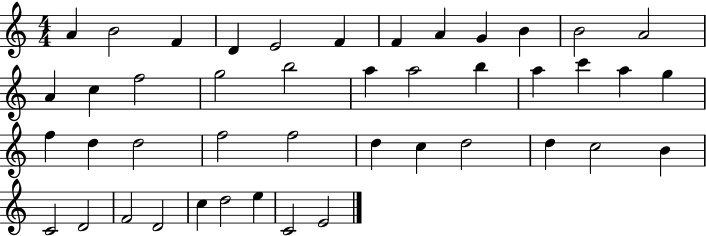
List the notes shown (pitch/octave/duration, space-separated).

A4/q B4/h F4/q D4/q E4/h F4/q F4/q A4/q G4/q B4/q B4/h A4/h A4/q C5/q F5/h G5/h B5/h A5/q A5/h B5/q A5/q C6/q A5/q G5/q F5/q D5/q D5/h F5/h F5/h D5/q C5/q D5/h D5/q C5/h B4/q C4/h D4/h F4/h D4/h C5/q D5/h E5/q C4/h E4/h